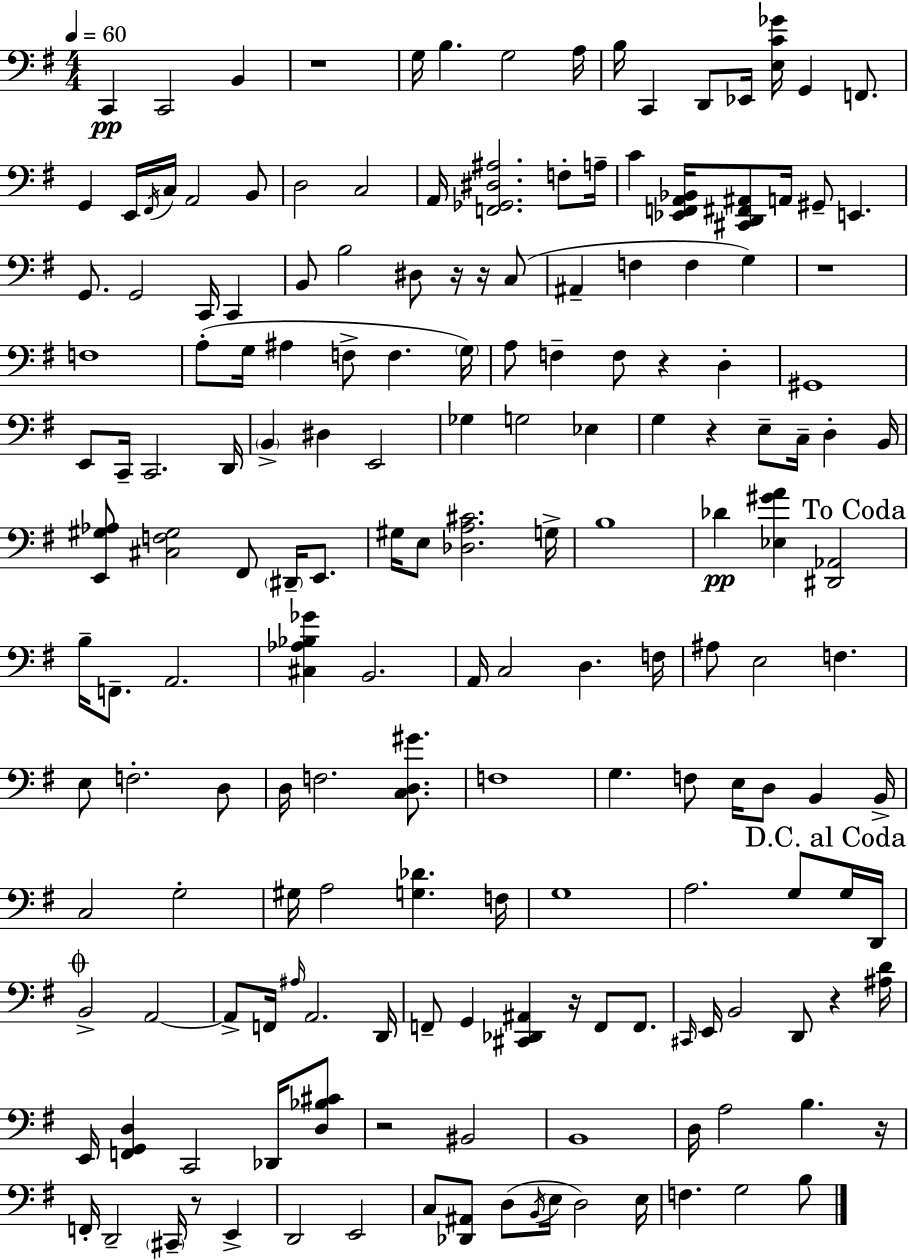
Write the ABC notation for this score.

X:1
T:
M:4/4
L:1/8
Q:1/4=60
K:G clef=bass
!pp!C,,2 C,,4 B,,2 | z8 | G,/2 B,3 G,4 A,/2 | B,/2 C,,2 D,, _E,,/2 [=E,C_G]/2 =G,,2 =F,,3/2 |
G,,2 E,,/2 {/F,,/2} C,/2 A,,4 B,, | D,4 C,4 | A,,/2 [=F,,_G,,^D,^A,]6 .=F, !tenuto!=A,/2 | C2 [_E,,=F,,A,,_B,,]/2 [^C,,D,,^F,,^A,,] =A,,/2 !tenuto!^G,, =E,,3 |
G,,3/2 G,,4 C,,/2 C,,2 | B,, B,4 ^D, z/2 z/2 (C, | !tenuto!^A,,2 =F,2 =F,2 G,2) | z8 |
=F,8 | (.A, G,/2 ^A,2 !accent!=F, =F,3 G,/2) | A, !tenuto!=F,2 =F, z2 .D,2 | ^G,,8 |
E,, !tenuto!C,,/2 C,,6 D,,/2 | !accent!B,,2 ^D,2 E,,4 | _G,2 =G,4 _E,2 | G,2 z2 !tenuto!E, !tenuto!C,/2 .D,2 B,,/2 |
[E,,^G,_A,] [^C,=F,^G,]4 ^F,, !tenuto!^D,,/2 E,,3/2 | ^G,/2 E, [_D,A,^C]6 !accent!=G,/2 | B,8 | !pp!_D2 [_E,^GA]2 [^D,,_A,,]4 "^To Coda"|
!tenuto!B,/2 !tenuto!=F,,3/2 A,,6 | [^C,_A,_B,_G]2 =B,,6 | A,,/2 C,4 D,3 =F,/2 | ^A, E,4 =F,3 |
E, .=F,6 D, | D,/2 =F,6 [C,D,^G]3/2 | =F,8 | G,3 =F, E,/2 D, B,,2 !accent!B,,/2 |
C,4 .G,4 | ^G,/2 A,4 [=G,_D]3 =F,/2 | G,8 | A,6 G, G,/2 D,,/2 "^D.C. al Coda"|
!coda!!accent!B,,4 A,,4- | !accent!A,, =F,,/2 {^A,/2} =A,,6 D,,/2 | !tenuto!=F,, G,,2 [^C,,_D,,^A,,]2 z/2 =F,, =F,,3/2 | {^C,,/2} E,,/2 B,,4 D,, z2 [^A,D]/2 |
E,,/2 [=F,,G,,D,]2 C,,4 _D,,/2 [=D,_B,^C] | z4 ^B,,4 | B,,8 | D,/2 A,4 B,3 z/2 |
.=F,,/2 !tenuto!D,,4 !tenuto!^C,,/2 z !accent!E,,2 | D,,4 E,,4 | C, [_D,,^A,,] (=D, {/B,,/2} E,/2 =D,4) E,/2 | =F,3 G,4 B, |]